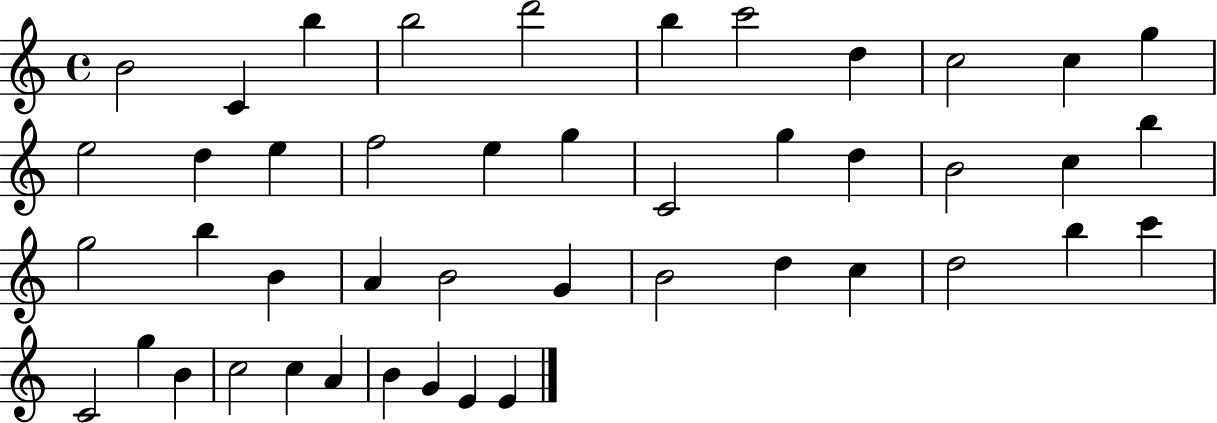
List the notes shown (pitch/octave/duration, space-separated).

B4/h C4/q B5/q B5/h D6/h B5/q C6/h D5/q C5/h C5/q G5/q E5/h D5/q E5/q F5/h E5/q G5/q C4/h G5/q D5/q B4/h C5/q B5/q G5/h B5/q B4/q A4/q B4/h G4/q B4/h D5/q C5/q D5/h B5/q C6/q C4/h G5/q B4/q C5/h C5/q A4/q B4/q G4/q E4/q E4/q